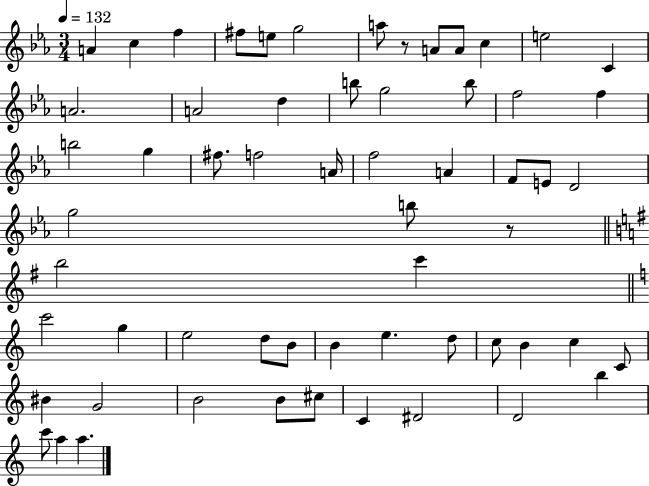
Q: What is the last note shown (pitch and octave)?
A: A5